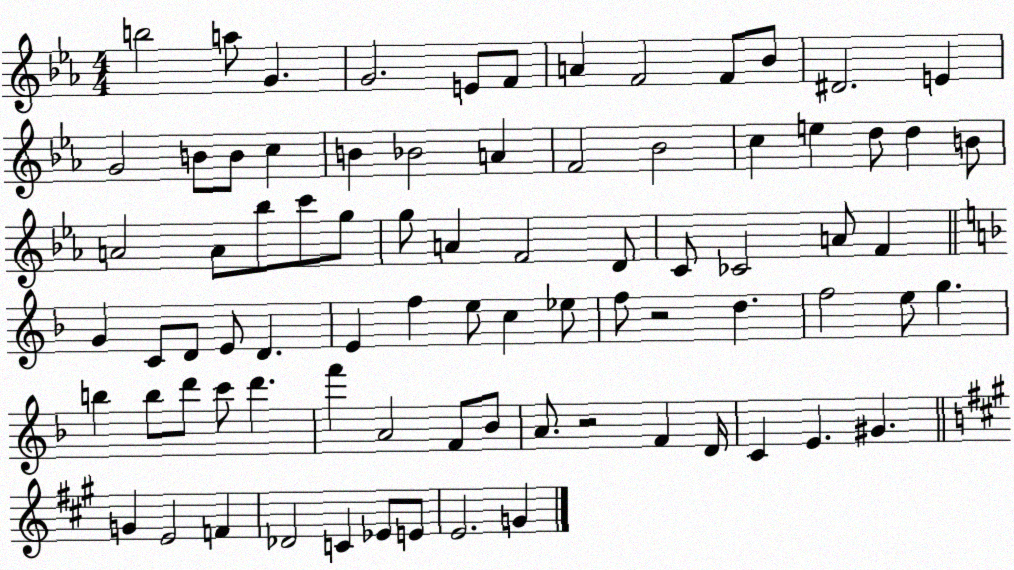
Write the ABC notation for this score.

X:1
T:
M:4/4
L:1/8
K:Eb
=b4 =a G3 | G6 =E F | =A2 F4 F B | ^D6 =E2 |
G4 =B =B c2 | =B2 _B4 =A2 | F4 B4 | c2 =e2 d d2 =B |
=A4 =A b c' g | g =A2 F4 D | C _C4 =A F2 ||
K:F
G2 C D E D3 | E2 f2 e c2 _e | f z4 d3 | f4 e g3 |
=b2 =b d' c' d'3 | f'2 A4 F B | A3/2 z4 F2 D/2 | C2 E3 ^G3 ||
K:A
=G2 E4 =F2 | _D4 =C2 _E =E | E6 =G2 |]